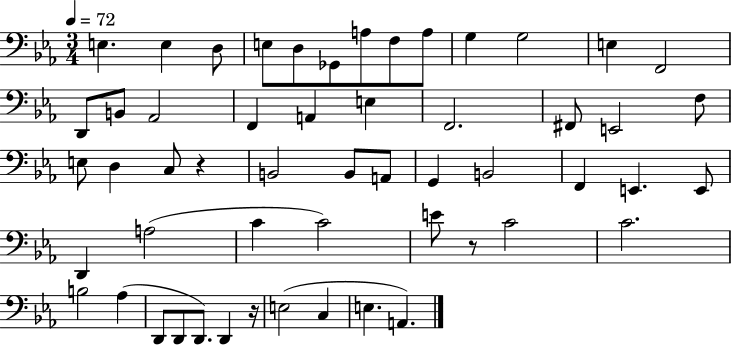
{
  \clef bass
  \numericTimeSignature
  \time 3/4
  \key ees \major
  \tempo 4 = 72
  e4. e4 d8 | e8 d8 ges,8 a8 f8 a8 | g4 g2 | e4 f,2 | \break d,8 b,8 aes,2 | f,4 a,4 e4 | f,2. | fis,8 e,2 f8 | \break e8 d4 c8 r4 | b,2 b,8 a,8 | g,4 b,2 | f,4 e,4. e,8 | \break d,4 a2( | c'4 c'2) | e'8 r8 c'2 | c'2. | \break b2 aes4( | d,8 d,8 d,8.) d,4 r16 | e2( c4 | e4. a,4.) | \break \bar "|."
}